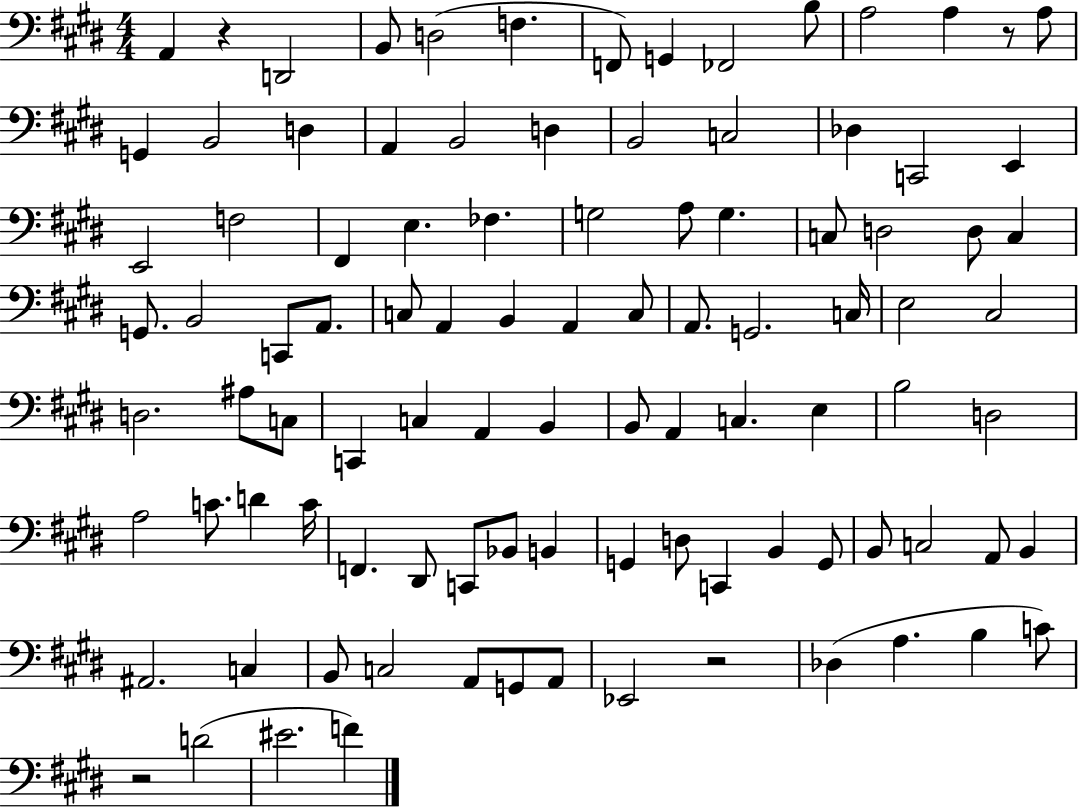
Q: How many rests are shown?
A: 4